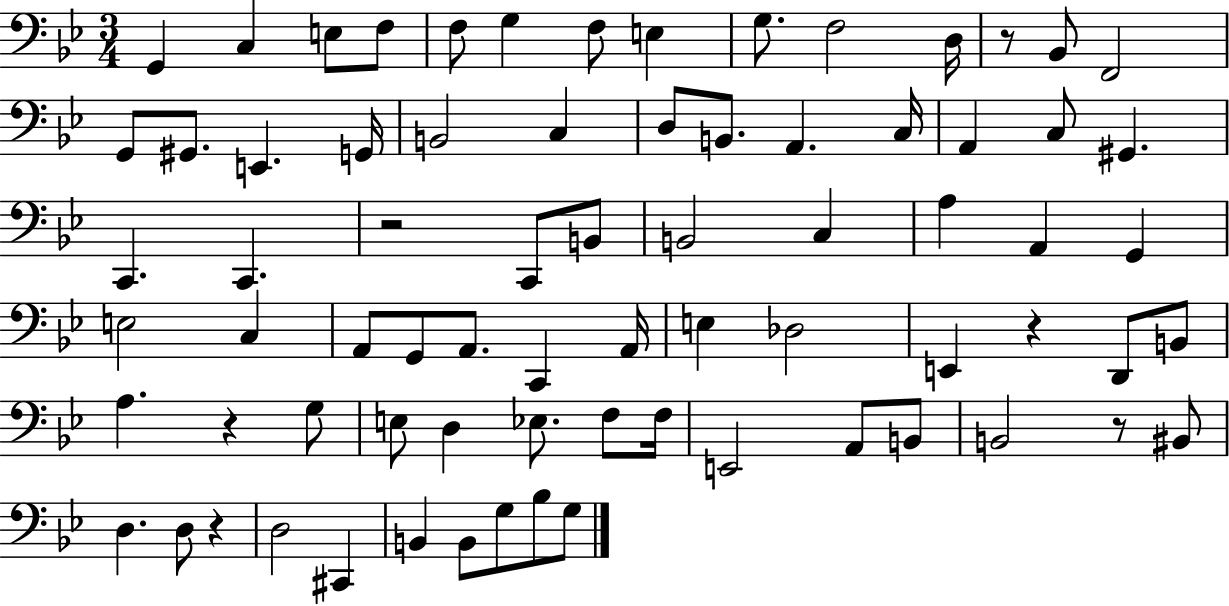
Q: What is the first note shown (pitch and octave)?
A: G2